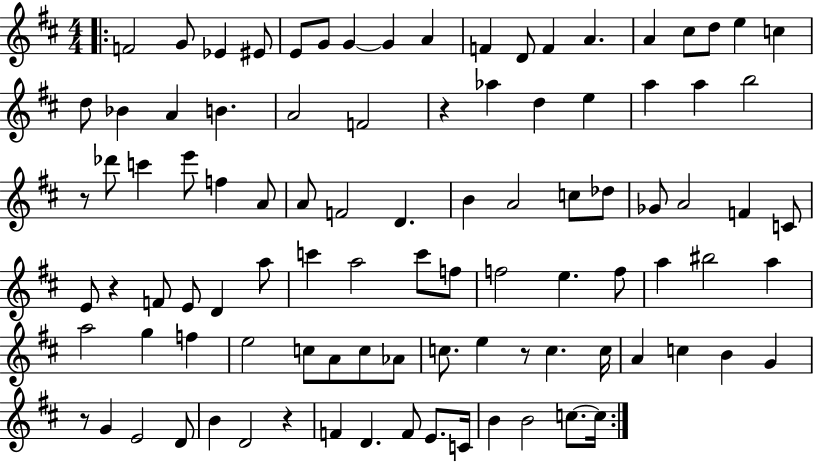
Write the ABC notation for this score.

X:1
T:
M:4/4
L:1/8
K:D
|: =F4 G _E2 ^E | E G G2- G2 A2 | =F2 D =F2 A3 | A2 c d e2 =c2 |
d _B2 A2 =B3 | A4 =F4 | z2 _a2 d2 e2 | a2 a2 b4 |
z _d' =c'2 e' =f2 A | A =F4 D3 | B2 A4 =c _d | _G A4 =F2 =C |
E z2 =F E D2 a | =c'2 a4 =c' =f | =f4 e3 =f | a2 ^b4 a2 |
a4 g2 =f2 | e4 =c A =c _A | =c3/2 e2 z =c3 =c/2 | A2 =c2 B2 G2 |
z G2 E4 D | B2 D4 z2 | =F2 D3 =F E3/2 =C/2 | B2 B4 =c3/2- =c/2 :|